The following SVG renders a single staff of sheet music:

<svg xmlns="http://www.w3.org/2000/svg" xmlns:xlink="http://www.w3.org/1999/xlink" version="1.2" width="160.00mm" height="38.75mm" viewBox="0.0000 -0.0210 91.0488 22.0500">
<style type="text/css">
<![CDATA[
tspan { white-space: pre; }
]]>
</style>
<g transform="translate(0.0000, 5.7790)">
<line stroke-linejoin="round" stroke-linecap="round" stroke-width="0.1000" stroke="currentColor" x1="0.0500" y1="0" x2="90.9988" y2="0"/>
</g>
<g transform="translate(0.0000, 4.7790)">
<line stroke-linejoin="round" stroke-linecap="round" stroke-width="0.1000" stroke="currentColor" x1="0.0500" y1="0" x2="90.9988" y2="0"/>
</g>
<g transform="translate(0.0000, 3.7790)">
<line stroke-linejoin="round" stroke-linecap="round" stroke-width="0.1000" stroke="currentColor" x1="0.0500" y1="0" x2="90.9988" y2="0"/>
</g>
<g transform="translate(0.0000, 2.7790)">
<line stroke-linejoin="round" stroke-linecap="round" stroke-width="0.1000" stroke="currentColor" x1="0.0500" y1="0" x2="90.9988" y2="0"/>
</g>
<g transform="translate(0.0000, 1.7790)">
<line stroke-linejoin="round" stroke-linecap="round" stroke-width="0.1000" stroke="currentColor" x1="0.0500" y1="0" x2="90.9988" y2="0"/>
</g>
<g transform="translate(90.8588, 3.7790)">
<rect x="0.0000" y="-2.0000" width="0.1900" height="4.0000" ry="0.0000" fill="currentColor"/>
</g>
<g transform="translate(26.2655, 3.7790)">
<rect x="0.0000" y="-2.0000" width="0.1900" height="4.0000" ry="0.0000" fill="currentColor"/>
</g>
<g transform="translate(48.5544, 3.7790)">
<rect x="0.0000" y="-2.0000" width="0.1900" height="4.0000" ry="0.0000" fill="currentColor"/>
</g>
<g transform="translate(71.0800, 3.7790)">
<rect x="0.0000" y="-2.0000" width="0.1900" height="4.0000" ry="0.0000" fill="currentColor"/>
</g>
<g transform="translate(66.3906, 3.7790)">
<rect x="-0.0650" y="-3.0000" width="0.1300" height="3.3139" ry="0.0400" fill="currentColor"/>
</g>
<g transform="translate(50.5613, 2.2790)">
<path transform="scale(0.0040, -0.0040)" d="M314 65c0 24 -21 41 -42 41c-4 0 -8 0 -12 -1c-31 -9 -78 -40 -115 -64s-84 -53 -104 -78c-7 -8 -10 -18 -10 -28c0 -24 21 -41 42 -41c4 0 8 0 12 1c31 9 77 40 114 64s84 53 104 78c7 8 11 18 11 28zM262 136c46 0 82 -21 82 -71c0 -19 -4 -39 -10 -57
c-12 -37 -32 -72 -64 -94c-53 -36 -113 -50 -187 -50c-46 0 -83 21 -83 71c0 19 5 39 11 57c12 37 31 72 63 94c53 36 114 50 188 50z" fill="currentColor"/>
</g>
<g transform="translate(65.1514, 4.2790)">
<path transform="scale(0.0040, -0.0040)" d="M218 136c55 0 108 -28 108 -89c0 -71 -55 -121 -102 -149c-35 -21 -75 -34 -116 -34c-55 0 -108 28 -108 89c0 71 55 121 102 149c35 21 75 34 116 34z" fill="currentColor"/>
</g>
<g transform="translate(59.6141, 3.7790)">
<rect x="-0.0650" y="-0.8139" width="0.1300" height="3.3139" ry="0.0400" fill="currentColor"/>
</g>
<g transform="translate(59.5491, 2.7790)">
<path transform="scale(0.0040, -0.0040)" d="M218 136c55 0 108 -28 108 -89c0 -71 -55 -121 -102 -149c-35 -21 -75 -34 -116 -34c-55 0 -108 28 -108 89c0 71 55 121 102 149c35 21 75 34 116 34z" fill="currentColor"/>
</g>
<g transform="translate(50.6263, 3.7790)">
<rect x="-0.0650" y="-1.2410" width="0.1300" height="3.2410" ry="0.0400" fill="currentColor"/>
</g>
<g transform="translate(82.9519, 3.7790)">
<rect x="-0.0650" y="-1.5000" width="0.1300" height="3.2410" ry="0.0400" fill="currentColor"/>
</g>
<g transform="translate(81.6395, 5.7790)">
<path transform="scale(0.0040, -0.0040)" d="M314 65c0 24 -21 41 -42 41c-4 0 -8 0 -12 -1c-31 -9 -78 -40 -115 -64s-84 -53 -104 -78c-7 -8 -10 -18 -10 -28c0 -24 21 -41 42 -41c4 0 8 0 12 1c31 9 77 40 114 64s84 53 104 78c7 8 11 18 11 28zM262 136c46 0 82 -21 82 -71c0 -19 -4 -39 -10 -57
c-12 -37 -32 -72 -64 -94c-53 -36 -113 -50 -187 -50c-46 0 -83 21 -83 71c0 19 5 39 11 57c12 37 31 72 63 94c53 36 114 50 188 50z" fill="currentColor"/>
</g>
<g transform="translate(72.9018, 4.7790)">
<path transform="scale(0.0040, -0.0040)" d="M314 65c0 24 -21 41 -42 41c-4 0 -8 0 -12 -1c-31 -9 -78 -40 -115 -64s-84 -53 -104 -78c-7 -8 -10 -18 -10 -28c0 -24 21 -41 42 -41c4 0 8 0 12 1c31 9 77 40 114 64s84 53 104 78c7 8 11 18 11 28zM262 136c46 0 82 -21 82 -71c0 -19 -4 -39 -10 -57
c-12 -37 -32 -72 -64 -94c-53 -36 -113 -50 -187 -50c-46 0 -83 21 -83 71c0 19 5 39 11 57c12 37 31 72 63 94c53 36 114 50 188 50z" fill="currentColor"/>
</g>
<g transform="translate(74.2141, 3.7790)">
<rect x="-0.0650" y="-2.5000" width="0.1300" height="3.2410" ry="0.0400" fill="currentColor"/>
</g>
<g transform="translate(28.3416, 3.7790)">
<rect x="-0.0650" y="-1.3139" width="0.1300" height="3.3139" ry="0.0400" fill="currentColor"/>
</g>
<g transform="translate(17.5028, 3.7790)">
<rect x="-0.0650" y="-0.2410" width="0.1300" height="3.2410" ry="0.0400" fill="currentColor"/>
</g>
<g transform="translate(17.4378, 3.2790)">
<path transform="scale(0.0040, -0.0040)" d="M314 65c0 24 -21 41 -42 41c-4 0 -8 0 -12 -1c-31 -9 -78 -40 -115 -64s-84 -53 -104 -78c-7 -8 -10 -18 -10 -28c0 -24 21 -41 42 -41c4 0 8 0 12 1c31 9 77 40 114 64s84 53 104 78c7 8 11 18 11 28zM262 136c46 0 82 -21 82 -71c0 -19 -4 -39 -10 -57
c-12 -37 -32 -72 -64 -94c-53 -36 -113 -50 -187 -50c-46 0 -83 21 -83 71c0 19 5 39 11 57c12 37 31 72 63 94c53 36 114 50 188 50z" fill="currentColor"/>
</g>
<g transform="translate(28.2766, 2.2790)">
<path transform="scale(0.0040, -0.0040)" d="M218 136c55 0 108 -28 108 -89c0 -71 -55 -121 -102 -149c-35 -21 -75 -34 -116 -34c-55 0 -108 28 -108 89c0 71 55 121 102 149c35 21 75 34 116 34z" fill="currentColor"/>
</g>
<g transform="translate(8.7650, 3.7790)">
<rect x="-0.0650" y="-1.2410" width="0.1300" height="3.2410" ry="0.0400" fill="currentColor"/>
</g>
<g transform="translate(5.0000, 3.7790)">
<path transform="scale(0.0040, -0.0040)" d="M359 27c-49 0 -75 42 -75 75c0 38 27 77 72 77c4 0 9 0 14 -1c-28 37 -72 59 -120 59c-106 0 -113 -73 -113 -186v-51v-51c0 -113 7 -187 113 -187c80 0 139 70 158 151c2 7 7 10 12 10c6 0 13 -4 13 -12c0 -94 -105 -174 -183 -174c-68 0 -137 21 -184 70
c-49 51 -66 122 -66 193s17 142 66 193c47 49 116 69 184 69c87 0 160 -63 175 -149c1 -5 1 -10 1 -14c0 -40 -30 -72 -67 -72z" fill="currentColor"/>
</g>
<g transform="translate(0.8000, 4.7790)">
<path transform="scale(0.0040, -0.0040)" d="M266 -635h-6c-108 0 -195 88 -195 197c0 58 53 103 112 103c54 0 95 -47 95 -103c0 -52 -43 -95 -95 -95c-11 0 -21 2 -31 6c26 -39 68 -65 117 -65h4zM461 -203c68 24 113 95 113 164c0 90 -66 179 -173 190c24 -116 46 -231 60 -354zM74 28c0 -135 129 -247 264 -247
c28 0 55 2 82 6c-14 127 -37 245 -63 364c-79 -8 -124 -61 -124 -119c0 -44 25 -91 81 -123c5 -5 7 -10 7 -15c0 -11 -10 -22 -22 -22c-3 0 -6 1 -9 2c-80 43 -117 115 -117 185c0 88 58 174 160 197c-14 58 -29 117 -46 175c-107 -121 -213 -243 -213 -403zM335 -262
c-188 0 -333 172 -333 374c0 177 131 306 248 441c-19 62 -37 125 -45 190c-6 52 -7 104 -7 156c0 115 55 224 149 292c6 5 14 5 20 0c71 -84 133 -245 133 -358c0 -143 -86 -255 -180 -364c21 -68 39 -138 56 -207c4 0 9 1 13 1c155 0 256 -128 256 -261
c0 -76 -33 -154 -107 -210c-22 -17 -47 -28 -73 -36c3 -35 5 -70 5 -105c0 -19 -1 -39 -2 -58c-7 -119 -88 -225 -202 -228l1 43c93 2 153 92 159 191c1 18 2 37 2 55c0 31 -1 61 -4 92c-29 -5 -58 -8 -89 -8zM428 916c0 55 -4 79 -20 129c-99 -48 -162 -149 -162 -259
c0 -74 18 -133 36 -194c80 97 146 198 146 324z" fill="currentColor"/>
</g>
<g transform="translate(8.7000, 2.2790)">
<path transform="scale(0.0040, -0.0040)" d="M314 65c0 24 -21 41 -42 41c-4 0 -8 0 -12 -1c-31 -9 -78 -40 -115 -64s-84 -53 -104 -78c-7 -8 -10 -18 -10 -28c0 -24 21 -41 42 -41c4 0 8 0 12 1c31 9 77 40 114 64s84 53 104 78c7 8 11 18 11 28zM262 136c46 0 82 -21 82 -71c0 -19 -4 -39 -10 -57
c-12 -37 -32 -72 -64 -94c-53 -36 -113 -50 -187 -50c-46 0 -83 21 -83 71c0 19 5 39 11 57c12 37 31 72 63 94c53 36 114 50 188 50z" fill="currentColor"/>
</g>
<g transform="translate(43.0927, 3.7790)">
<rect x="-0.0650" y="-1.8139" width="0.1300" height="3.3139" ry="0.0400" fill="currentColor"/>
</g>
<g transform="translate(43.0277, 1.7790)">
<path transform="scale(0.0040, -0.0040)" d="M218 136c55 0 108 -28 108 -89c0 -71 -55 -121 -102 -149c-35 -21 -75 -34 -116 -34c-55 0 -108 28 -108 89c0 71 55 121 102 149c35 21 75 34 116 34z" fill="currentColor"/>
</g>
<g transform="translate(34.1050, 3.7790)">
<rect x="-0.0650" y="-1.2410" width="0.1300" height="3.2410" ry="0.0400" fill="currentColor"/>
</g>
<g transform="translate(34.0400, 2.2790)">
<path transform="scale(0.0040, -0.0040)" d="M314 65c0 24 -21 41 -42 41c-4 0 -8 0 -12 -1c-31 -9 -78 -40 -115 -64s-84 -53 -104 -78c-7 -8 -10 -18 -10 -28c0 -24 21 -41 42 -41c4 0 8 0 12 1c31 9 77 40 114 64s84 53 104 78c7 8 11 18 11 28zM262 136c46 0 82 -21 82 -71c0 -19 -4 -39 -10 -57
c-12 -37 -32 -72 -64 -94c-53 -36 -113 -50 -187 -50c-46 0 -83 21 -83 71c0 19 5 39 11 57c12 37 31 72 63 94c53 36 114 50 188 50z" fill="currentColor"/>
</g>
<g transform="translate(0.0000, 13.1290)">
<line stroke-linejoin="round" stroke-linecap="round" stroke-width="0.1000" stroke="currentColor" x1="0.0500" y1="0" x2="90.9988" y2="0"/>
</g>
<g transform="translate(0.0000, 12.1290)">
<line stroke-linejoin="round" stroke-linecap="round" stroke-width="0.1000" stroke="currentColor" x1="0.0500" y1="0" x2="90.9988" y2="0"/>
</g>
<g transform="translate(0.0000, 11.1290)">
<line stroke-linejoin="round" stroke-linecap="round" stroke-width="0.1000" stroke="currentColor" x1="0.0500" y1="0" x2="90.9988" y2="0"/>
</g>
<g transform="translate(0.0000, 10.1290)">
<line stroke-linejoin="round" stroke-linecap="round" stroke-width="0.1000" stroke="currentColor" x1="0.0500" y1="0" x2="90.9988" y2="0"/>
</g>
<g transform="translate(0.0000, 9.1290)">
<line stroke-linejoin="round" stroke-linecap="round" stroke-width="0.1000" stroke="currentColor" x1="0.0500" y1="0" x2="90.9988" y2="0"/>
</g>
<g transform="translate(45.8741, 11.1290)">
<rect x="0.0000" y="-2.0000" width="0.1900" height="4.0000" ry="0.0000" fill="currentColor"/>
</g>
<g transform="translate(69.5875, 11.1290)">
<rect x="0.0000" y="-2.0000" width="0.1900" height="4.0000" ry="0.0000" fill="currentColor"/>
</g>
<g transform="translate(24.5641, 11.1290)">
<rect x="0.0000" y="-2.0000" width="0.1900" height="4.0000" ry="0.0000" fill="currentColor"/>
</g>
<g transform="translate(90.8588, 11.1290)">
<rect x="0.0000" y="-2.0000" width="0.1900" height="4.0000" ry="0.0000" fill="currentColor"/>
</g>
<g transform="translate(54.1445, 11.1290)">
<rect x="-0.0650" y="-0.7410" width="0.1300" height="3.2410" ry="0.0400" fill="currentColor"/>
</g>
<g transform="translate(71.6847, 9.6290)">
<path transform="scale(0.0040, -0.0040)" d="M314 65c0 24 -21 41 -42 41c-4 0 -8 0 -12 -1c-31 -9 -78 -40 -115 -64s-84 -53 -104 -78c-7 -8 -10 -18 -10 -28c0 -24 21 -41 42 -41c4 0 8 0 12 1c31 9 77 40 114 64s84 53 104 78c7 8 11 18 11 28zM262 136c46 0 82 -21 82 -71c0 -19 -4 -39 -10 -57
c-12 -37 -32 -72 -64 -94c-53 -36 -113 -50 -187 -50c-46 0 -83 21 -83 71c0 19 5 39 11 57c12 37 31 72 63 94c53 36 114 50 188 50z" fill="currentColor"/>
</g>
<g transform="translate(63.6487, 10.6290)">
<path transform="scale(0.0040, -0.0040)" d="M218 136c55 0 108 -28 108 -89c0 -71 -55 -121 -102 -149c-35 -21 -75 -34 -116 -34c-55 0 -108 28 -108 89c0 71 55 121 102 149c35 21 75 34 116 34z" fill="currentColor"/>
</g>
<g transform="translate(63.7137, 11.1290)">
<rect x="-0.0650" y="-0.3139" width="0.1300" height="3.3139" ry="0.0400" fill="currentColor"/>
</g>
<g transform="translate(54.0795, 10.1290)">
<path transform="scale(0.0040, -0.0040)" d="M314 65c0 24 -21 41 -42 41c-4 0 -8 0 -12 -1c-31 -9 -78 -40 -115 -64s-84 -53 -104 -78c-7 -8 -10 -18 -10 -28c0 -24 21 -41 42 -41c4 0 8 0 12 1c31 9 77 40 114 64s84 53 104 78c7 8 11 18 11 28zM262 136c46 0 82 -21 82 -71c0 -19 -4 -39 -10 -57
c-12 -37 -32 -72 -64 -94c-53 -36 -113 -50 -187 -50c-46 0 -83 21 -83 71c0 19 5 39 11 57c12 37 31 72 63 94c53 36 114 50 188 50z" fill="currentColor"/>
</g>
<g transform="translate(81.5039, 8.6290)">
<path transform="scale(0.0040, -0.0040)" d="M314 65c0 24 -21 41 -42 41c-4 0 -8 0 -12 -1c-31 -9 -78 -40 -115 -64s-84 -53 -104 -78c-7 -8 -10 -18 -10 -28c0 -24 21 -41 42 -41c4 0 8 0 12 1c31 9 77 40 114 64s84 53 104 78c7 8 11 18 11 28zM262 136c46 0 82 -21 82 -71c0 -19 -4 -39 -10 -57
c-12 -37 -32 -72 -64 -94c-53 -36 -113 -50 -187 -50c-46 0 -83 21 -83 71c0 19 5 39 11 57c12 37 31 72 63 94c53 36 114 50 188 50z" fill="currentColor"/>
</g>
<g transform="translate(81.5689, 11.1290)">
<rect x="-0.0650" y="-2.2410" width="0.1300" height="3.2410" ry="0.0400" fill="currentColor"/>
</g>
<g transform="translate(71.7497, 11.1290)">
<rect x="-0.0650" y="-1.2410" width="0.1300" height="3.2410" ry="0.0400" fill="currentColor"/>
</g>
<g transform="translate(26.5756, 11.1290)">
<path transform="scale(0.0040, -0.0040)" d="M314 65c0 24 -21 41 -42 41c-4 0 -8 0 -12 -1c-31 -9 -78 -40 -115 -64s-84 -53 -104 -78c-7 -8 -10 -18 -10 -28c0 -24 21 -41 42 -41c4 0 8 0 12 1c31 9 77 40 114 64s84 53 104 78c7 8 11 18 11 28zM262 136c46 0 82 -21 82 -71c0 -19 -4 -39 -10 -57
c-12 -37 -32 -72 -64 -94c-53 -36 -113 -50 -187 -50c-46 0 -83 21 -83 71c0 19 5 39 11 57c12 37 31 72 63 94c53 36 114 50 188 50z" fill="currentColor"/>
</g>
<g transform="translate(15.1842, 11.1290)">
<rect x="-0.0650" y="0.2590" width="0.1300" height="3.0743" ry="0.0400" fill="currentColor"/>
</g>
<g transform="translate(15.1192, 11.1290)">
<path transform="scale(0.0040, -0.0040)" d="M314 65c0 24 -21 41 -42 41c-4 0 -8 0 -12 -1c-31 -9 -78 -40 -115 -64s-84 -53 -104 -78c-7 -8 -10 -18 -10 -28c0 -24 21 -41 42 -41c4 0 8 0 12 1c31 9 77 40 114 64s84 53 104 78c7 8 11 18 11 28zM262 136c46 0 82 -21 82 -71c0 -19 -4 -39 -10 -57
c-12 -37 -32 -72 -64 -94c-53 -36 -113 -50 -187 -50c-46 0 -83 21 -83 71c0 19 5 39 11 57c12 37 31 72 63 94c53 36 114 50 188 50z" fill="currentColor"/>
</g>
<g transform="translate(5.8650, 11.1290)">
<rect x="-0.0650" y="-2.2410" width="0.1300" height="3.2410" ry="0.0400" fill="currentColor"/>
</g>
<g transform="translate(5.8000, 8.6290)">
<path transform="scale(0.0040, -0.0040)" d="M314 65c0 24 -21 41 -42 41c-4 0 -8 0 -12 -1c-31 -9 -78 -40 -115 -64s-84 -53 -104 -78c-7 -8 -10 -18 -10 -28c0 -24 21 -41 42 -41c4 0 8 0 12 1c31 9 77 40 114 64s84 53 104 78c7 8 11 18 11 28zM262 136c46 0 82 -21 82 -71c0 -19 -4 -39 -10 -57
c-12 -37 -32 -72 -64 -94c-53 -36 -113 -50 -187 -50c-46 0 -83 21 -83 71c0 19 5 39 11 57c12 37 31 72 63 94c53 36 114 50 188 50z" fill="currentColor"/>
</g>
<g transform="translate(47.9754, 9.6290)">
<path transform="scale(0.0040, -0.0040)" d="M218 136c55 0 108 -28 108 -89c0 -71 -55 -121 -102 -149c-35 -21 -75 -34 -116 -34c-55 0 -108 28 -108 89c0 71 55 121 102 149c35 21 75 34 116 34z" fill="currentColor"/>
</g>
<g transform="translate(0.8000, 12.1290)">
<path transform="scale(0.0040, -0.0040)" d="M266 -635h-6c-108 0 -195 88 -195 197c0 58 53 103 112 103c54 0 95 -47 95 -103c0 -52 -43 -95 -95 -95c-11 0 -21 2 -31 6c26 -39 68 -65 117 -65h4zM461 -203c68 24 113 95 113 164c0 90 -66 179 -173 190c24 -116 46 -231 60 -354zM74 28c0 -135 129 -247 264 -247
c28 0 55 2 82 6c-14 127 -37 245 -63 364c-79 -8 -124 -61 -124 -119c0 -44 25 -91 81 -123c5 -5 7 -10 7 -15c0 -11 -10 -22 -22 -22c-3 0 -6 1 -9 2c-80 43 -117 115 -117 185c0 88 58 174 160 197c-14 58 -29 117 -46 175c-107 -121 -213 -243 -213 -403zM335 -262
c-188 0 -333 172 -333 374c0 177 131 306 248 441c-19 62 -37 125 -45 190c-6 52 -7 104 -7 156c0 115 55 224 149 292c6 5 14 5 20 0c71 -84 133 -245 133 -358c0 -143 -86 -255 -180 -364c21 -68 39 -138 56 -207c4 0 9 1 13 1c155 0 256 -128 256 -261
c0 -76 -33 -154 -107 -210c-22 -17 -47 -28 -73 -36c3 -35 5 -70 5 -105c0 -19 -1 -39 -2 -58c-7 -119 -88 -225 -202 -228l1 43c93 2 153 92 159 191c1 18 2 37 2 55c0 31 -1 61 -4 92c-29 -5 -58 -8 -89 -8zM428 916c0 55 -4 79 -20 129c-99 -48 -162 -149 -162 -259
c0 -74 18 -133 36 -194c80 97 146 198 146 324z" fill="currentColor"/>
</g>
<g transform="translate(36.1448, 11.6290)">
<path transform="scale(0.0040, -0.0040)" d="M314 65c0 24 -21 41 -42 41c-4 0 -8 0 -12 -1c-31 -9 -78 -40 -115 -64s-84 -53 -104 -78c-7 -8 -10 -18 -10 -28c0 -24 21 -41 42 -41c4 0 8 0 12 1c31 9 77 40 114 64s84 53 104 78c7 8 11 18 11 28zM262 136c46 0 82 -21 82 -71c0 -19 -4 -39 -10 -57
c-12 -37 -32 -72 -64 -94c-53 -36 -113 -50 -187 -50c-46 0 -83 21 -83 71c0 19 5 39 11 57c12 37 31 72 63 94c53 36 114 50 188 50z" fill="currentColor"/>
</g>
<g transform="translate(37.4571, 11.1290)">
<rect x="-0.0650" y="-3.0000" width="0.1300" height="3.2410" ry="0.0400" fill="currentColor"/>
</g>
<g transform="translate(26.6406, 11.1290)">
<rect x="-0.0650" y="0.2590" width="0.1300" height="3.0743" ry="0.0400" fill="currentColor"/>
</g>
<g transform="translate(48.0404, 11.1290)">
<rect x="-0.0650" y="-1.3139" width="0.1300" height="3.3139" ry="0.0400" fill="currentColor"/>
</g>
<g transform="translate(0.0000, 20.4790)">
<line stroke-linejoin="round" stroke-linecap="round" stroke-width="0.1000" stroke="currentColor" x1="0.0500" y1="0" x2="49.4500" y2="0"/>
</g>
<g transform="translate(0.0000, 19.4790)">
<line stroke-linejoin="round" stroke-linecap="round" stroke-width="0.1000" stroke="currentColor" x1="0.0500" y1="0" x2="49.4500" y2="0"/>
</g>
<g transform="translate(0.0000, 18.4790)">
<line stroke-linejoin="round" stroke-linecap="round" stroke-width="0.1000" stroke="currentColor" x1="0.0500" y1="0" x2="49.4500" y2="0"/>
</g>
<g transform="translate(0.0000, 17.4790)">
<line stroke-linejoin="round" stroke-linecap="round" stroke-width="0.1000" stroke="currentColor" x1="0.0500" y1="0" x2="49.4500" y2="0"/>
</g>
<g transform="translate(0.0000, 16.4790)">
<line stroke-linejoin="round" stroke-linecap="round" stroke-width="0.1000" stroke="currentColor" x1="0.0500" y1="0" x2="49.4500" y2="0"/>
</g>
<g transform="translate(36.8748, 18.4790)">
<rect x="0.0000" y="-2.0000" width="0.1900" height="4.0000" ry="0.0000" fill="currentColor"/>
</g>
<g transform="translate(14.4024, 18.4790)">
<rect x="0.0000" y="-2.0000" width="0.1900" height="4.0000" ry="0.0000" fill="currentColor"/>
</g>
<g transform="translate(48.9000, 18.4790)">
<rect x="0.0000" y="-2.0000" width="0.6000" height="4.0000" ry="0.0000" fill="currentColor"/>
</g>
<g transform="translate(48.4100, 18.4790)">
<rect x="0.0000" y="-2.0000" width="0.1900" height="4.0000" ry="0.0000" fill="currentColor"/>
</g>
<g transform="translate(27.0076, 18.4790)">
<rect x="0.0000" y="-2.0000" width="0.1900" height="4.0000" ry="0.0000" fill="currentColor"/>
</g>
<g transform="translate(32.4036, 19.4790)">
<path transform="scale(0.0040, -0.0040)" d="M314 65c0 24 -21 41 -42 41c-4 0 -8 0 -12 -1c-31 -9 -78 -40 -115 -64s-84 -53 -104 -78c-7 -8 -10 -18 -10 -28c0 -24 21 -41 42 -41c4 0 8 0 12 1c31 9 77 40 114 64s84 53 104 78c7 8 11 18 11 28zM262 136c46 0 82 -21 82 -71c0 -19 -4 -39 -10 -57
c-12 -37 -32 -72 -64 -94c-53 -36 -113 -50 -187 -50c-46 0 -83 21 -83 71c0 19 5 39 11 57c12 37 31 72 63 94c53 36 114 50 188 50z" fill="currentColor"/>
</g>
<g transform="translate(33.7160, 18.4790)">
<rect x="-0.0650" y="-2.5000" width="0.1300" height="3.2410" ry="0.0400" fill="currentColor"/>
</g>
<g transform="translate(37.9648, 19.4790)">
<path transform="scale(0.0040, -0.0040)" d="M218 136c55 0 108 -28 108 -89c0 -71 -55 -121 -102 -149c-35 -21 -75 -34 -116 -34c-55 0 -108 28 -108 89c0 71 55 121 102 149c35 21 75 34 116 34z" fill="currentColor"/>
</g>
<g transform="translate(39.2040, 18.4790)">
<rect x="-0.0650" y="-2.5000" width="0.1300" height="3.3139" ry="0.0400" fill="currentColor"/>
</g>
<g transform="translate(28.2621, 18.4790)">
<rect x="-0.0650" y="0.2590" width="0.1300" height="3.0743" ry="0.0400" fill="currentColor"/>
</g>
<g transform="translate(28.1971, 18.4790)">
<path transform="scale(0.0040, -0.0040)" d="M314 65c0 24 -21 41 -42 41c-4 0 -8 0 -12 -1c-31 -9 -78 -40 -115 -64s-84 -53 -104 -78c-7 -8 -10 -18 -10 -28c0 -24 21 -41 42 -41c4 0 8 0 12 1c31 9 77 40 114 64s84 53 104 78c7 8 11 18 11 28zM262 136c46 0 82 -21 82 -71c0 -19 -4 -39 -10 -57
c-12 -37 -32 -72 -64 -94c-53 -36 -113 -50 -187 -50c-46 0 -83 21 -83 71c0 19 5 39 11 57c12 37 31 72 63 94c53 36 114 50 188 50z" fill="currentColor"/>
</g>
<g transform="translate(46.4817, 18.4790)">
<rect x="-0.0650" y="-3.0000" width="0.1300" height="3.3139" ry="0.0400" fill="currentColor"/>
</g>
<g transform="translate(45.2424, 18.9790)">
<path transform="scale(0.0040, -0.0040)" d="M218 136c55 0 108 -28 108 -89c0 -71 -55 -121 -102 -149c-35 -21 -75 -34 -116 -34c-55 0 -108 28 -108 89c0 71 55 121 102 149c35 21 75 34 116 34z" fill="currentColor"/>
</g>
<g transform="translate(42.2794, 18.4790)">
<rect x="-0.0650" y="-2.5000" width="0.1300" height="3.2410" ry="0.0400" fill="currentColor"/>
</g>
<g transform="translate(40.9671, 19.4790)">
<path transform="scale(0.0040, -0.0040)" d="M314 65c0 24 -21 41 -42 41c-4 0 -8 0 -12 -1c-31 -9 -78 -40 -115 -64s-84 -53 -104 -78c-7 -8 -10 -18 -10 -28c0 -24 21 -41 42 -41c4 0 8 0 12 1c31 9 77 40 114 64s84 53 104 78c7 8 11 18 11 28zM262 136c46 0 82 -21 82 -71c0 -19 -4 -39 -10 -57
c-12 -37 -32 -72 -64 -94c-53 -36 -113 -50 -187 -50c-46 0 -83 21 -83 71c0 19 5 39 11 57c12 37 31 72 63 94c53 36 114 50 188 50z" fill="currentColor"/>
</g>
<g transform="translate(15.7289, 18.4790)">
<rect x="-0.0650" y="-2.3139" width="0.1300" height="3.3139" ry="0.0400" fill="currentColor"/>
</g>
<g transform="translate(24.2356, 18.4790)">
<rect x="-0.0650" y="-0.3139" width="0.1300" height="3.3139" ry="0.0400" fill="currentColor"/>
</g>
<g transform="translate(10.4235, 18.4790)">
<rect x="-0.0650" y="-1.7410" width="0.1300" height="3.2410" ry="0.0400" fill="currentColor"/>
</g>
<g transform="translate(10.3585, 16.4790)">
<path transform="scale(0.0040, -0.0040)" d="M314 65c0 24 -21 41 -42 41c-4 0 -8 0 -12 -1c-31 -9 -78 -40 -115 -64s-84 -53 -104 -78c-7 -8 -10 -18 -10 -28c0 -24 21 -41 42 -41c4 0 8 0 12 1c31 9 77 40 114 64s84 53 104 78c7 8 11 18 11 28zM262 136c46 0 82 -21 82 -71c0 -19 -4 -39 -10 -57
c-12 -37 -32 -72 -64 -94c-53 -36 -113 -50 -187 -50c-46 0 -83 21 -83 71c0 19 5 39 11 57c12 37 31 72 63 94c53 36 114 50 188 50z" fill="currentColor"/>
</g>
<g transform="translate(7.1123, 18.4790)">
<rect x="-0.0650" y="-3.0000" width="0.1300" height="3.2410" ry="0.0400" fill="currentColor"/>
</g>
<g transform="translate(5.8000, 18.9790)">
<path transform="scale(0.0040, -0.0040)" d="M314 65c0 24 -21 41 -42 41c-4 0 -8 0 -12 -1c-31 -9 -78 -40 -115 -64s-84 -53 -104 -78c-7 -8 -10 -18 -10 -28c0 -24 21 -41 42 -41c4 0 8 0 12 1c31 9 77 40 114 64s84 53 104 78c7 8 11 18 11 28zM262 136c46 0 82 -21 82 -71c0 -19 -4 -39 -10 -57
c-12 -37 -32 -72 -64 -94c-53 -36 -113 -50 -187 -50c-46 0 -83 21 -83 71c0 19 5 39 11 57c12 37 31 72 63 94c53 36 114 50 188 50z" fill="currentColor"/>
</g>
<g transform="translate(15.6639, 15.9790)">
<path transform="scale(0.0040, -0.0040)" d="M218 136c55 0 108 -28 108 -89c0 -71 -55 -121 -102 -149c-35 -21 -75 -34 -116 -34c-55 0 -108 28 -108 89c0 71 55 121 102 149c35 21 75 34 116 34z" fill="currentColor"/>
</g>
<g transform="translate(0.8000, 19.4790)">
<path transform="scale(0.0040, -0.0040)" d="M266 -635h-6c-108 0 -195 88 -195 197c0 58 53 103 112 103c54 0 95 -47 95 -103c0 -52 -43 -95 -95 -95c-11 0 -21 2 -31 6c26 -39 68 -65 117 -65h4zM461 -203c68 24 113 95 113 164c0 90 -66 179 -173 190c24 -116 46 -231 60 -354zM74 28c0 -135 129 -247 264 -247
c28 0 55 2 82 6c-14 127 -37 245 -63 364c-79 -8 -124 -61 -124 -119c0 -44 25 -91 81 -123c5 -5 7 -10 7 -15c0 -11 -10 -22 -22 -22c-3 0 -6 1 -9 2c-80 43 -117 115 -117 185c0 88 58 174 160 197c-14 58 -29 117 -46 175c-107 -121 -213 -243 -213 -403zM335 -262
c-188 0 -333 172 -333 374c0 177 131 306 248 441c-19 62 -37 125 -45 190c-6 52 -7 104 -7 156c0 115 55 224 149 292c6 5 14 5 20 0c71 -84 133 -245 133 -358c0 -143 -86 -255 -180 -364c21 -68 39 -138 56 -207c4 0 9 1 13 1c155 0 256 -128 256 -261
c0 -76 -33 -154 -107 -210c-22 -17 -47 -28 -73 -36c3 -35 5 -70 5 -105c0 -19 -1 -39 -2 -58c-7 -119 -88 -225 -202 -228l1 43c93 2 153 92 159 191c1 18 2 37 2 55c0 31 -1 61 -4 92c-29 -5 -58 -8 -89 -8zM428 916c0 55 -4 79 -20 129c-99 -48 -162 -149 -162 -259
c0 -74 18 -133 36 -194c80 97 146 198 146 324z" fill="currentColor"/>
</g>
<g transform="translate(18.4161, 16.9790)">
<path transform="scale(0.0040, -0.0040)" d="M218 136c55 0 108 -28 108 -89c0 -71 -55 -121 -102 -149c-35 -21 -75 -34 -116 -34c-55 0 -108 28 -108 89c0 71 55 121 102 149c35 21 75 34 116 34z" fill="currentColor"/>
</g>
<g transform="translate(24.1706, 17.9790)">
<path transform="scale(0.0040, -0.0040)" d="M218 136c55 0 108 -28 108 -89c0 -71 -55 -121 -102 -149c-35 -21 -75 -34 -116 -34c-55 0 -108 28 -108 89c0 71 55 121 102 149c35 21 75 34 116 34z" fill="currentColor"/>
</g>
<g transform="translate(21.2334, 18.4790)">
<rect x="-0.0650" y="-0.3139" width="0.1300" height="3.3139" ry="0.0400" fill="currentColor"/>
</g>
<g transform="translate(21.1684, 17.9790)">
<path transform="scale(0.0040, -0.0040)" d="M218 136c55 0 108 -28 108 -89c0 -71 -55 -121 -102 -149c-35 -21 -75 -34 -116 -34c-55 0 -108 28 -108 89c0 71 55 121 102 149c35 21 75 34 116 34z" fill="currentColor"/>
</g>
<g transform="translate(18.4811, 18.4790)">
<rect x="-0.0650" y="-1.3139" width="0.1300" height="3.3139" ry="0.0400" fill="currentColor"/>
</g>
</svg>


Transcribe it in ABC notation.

X:1
T:
M:C
L:1/8
K:C
e4 c4 | e2 e4 f2 | e4 d2 A2 | G4 E4 |
g4 B4 | B4 A4 | e2 d4 c2 | e4 g4 |
A4 f4 | g2 e2 c2 c2 | B4 G4 | G2 G4 A2 |]